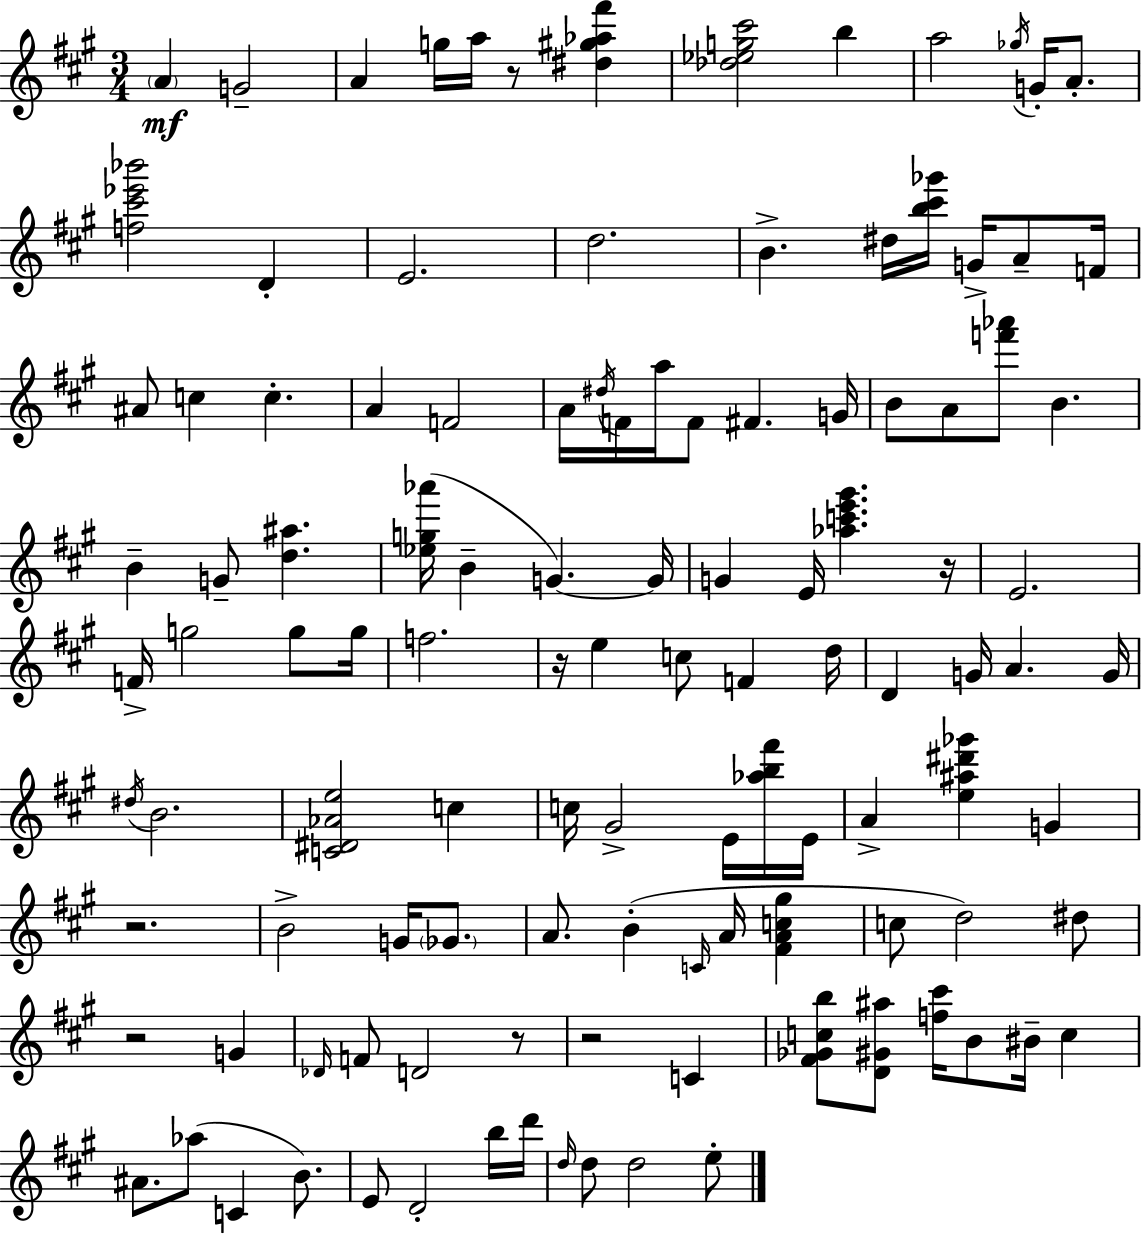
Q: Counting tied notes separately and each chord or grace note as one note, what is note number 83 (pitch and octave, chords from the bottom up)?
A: C5